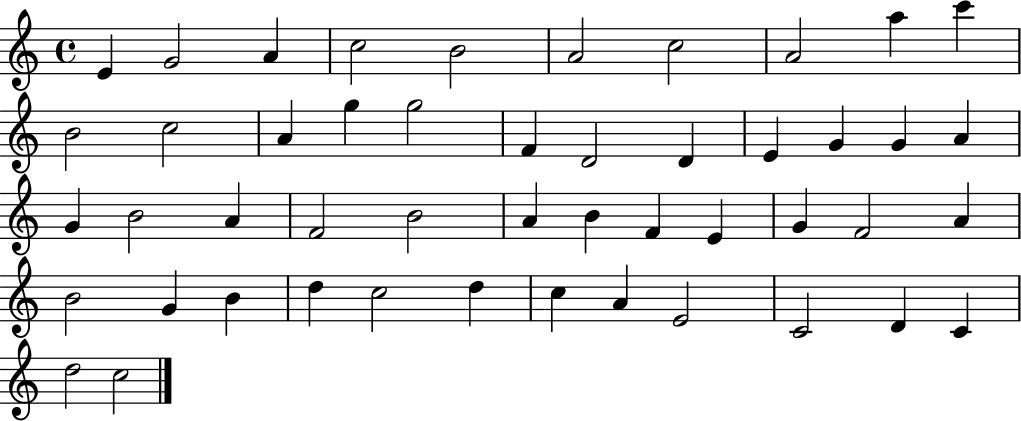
{
  \clef treble
  \time 4/4
  \defaultTimeSignature
  \key c \major
  e'4 g'2 a'4 | c''2 b'2 | a'2 c''2 | a'2 a''4 c'''4 | \break b'2 c''2 | a'4 g''4 g''2 | f'4 d'2 d'4 | e'4 g'4 g'4 a'4 | \break g'4 b'2 a'4 | f'2 b'2 | a'4 b'4 f'4 e'4 | g'4 f'2 a'4 | \break b'2 g'4 b'4 | d''4 c''2 d''4 | c''4 a'4 e'2 | c'2 d'4 c'4 | \break d''2 c''2 | \bar "|."
}